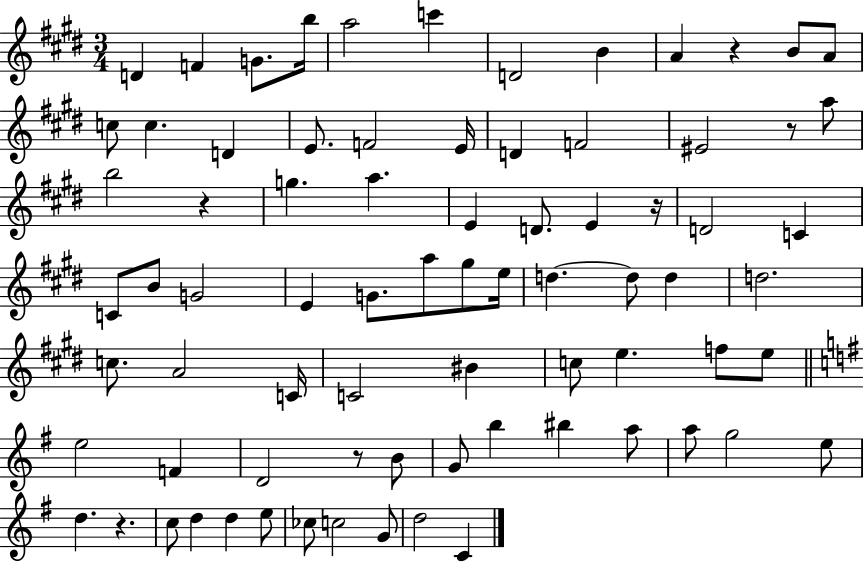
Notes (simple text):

D4/q F4/q G4/e. B5/s A5/h C6/q D4/h B4/q A4/q R/q B4/e A4/e C5/e C5/q. D4/q E4/e. F4/h E4/s D4/q F4/h E#4/h R/e A5/e B5/h R/q G5/q. A5/q. E4/q D4/e. E4/q R/s D4/h C4/q C4/e B4/e G4/h E4/q G4/e. A5/e G#5/e E5/s D5/q. D5/e D5/q D5/h. C5/e. A4/h C4/s C4/h B#4/q C5/e E5/q. F5/e E5/e E5/h F4/q D4/h R/e B4/e G4/e B5/q B#5/q A5/e A5/e G5/h E5/e D5/q. R/q. C5/e D5/q D5/q E5/e Cb5/e C5/h G4/e D5/h C4/q